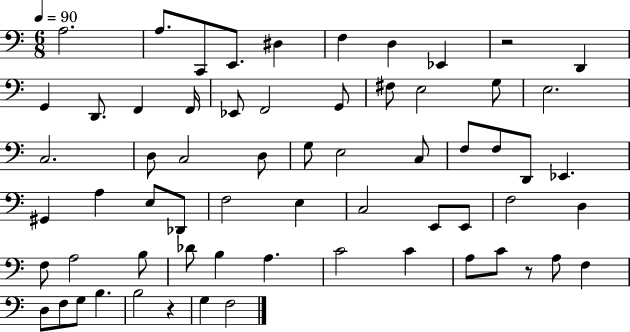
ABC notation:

X:1
T:
M:6/8
L:1/8
Q:1/4=90
K:C clef=bass
A,6 | A,3/2 C,, E,,3/2 ^D,2 | F,2 D,2 _E,,2 | z4 D,,2 |
G,,2 D,,3/2 F,,2 F,,/2 | _E,, F,,4 G,, | ^F, E,4 G, | E,6 |
C,6 | D, C,4 D, | G, E,4 C, | F, F, D,, _E,,3 |
^G,,2 A,2 E, _D,, | F,4 E,2 | C,4 E,, E,, | F,4 D,2 |
F, A,4 B, | _D B,2 A,3 | C4 C2 | A, C z A, F,2 |
D, F, G, B,3 | B,4 z2 | G,2 F,4 |]